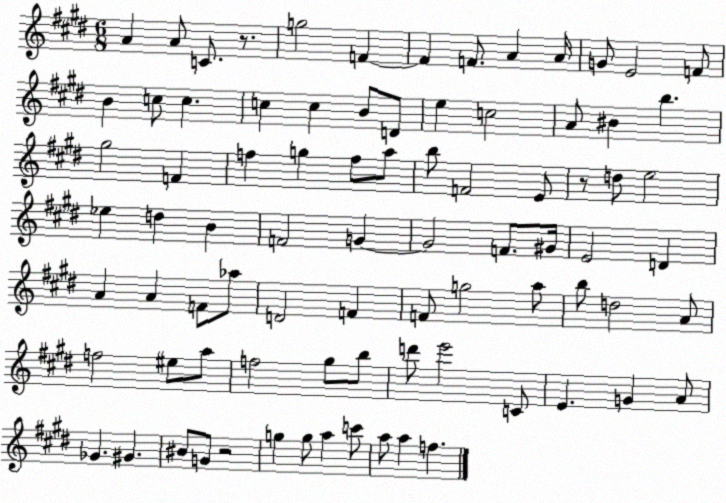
X:1
T:
M:6/8
L:1/8
K:E
A2 A =C3/2 z3/2 | =g4 =F2- | =F2 =F3/2 A2 A/2 | =G E4 =F |
B2 =c =c3 | =c2 =c2 B =D | e2 =c4 | A ^B2 =b3 |
g4 =F2 | =f2 =g2 =f a | b =F4 E | z =d e4 |
_e2 =d2 B2 | =F4 =G2- | =G4 =F3/2 ^G/2 | E4 =D2 |
A2 A2 =F _a | =D4 =F2 | =F =g4 a | b =d4 A |
=f4 ^e a | =f4 g b | =d' e'4 =C | E3 =G2 A |
_G3 ^G3 | ^B =G z4 | =g2 =g a2 =c' | a a2 =f3 |]